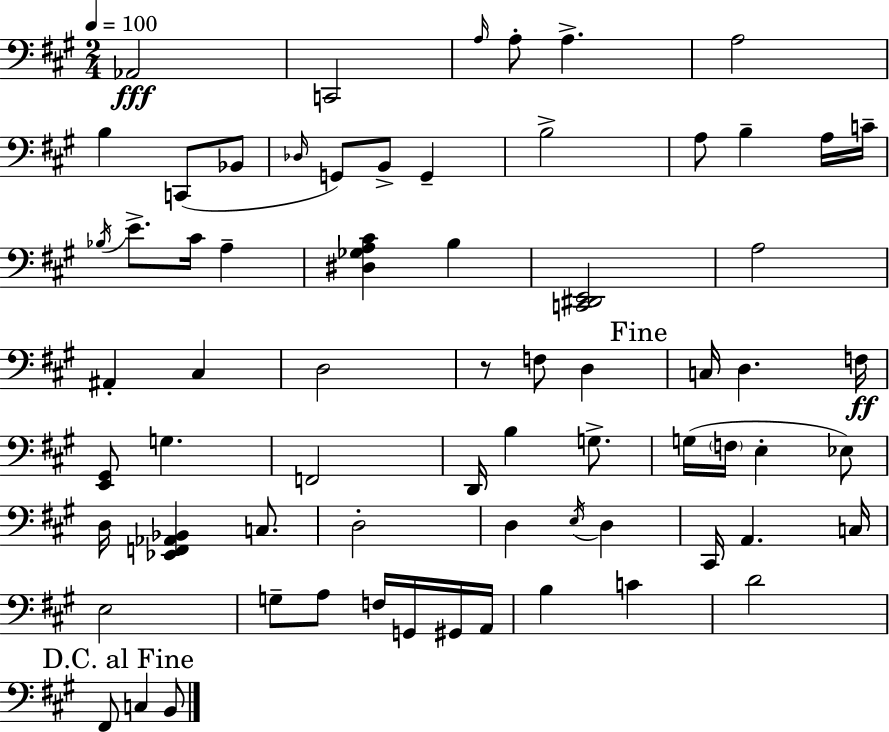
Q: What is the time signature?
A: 2/4